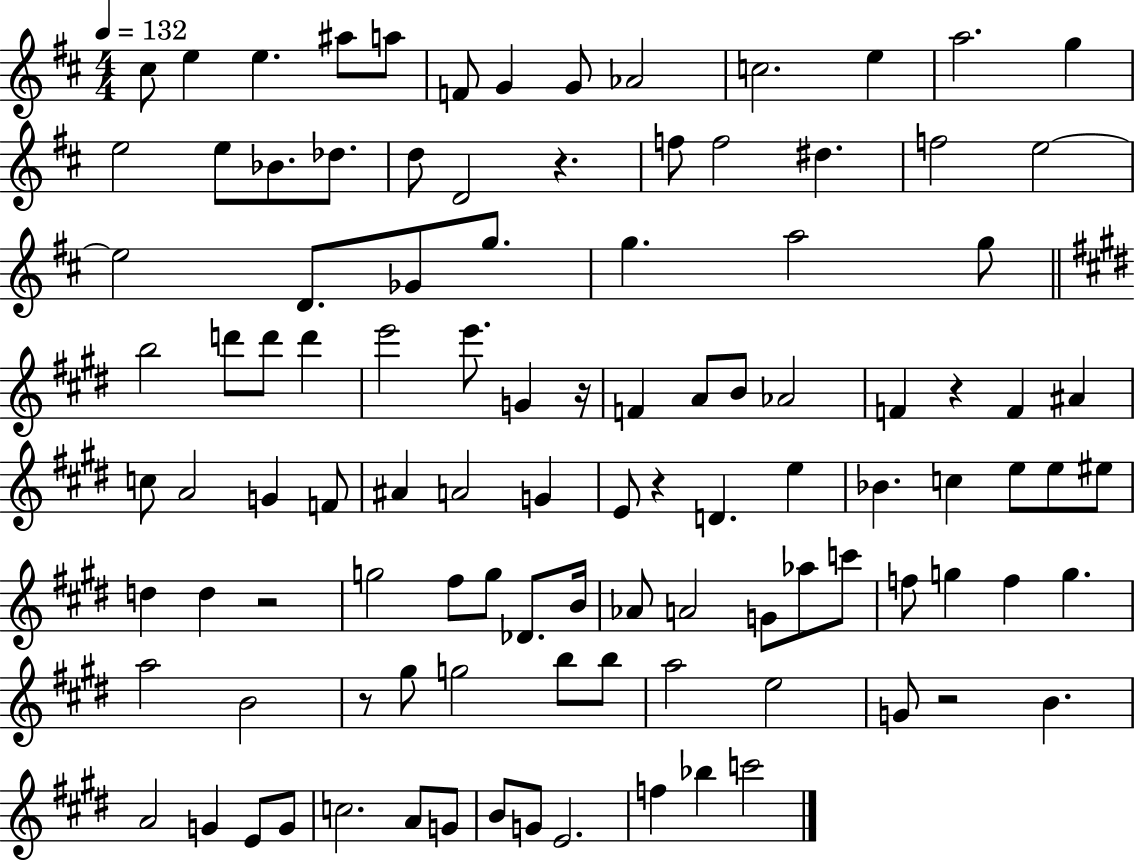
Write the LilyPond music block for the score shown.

{
  \clef treble
  \numericTimeSignature
  \time 4/4
  \key d \major
  \tempo 4 = 132
  cis''8 e''4 e''4. ais''8 a''8 | f'8 g'4 g'8 aes'2 | c''2. e''4 | a''2. g''4 | \break e''2 e''8 bes'8. des''8. | d''8 d'2 r4. | f''8 f''2 dis''4. | f''2 e''2~ | \break e''2 d'8. ges'8 g''8. | g''4. a''2 g''8 | \bar "||" \break \key e \major b''2 d'''8 d'''8 d'''4 | e'''2 e'''8. g'4 r16 | f'4 a'8 b'8 aes'2 | f'4 r4 f'4 ais'4 | \break c''8 a'2 g'4 f'8 | ais'4 a'2 g'4 | e'8 r4 d'4. e''4 | bes'4. c''4 e''8 e''8 eis''8 | \break d''4 d''4 r2 | g''2 fis''8 g''8 des'8. b'16 | aes'8 a'2 g'8 aes''8 c'''8 | f''8 g''4 f''4 g''4. | \break a''2 b'2 | r8 gis''8 g''2 b''8 b''8 | a''2 e''2 | g'8 r2 b'4. | \break a'2 g'4 e'8 g'8 | c''2. a'8 g'8 | b'8 g'8 e'2. | f''4 bes''4 c'''2 | \break \bar "|."
}